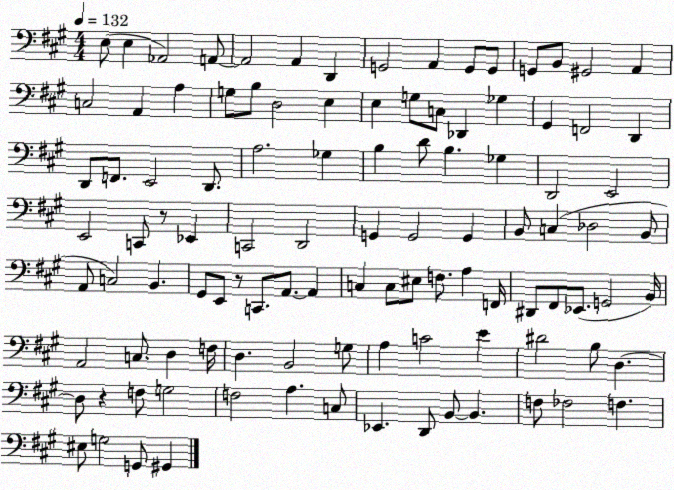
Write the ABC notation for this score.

X:1
T:
M:4/4
L:1/8
Q:1/4=132
K:A clef=bass
(E, E,2 _A,,4) =A,,- | A,,4 A,,2 D,,2 | =G,,4 A,,2 =G,, =G,, | =G,, B,, ^G,,4 A,,2 |
=C,4 A,,2 A,2 | =G, B, D,4 E,2 | E,2 =G, =C, _D,,2 _G,2 | G,,2 =F,,4 D,,2 |
D,, =F,,3/2 E,,4 D,,3/2 | A,6 _G,2 | B,2 D B,3 _G,2 | D,,4 E,,4 |
E,,4 =C,, z _E,,2 | =C,,4 D,,4 | =G,,2 =G,,4 =G,,2 | B,, (=C,2 _D,4 B,, |
A,, =C,4) B,,3 | G,, E,, z =C,,3/2 A,,3/2- A,,2 | =C,2 =C, ^E, =F,3/2 A,2 =F,,/2 | ^D,, F,, (_E,,3/2 =G,,4 B,,/2) |
A,,4 =C,3/2 D,2 =F,/2 | D,3 B,,4 =G, | A,2 =C4 E2 | ^D4 B, =D,3- |
D, z2 =F, =G,4 | =F,4 A,3 =C, | _E,,3 D,, B,,- B,,3 | =F, _F,4 =F,3 |
^E, =G,4 =G,, ^G,,2 |]